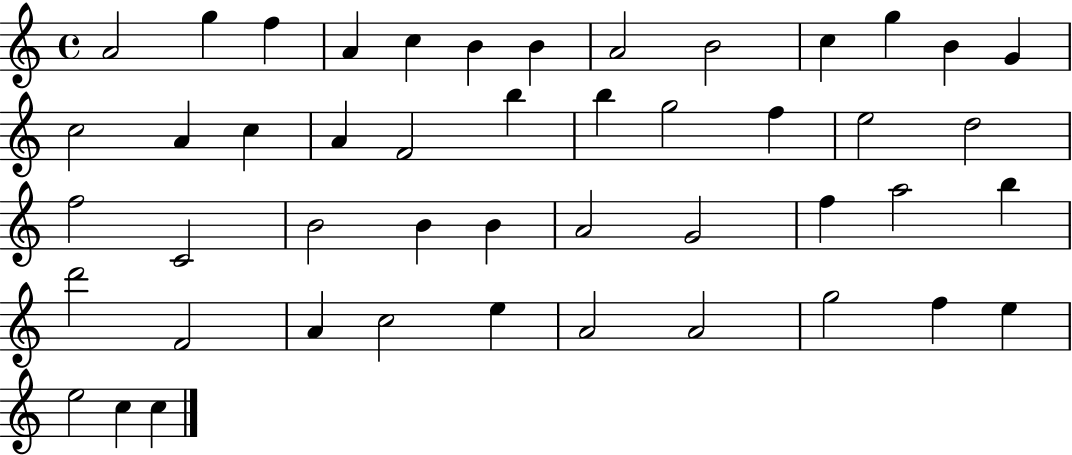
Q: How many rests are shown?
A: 0